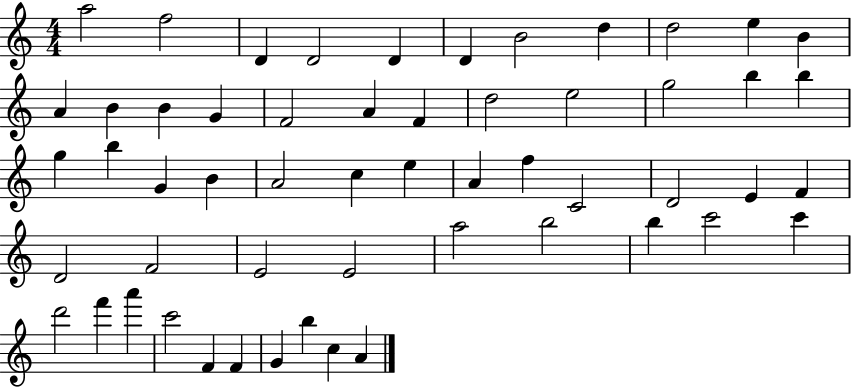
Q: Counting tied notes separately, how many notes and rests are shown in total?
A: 55